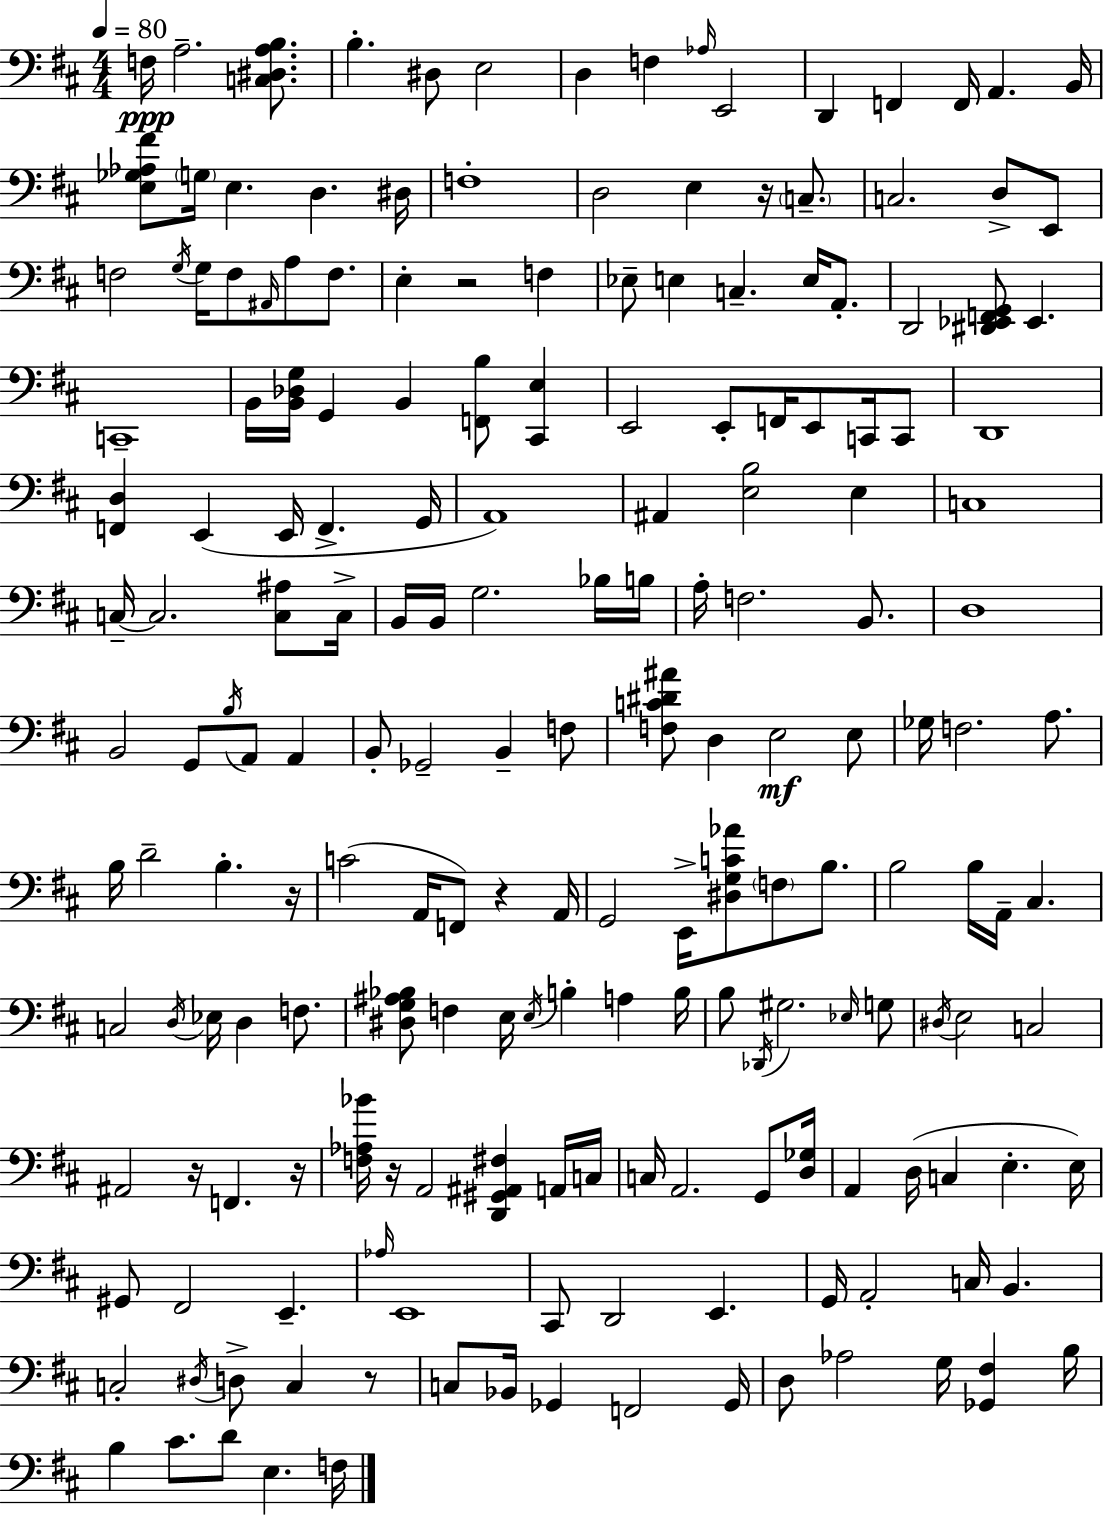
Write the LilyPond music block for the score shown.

{
  \clef bass
  \numericTimeSignature
  \time 4/4
  \key d \major
  \tempo 4 = 80
  f16\ppp a2.-- <c dis a b>8. | b4.-. dis8 e2 | d4 f4 \grace { aes16 } e,2 | d,4 f,4 f,16 a,4. b,16 | \break <e ges aes fis'>8 \parenthesize g16 e4. d4. dis16 | f1-. | d2 e4 r16 \parenthesize c8.-- | c2. d8-> e,8 | \break f2 \acciaccatura { g16 } g16 f8 \grace { ais,16 } a8 f8. | e4-. r2 f4 | ees8-- e4 c4.-- e16 a,8.-. | d,2 <dis, ees, f, g,>8 ees,4. | \break c,1-- | b,16 <b, des g>16 g,4 b,4 <f, b>8 <cis, e>4 | e,2 e,8-. f,16 e,8 c,16 c,8 | d,1 | \break <f, d>4 e,4( e,16 f,4.-> g,16 | a,1) | ais,4 <e b>2 e4 | c1 | \break c16--~ c2. <c ais>8 c16-> | b,16 b,16 g2. bes16 b16 | a16-. f2. b,8. | d1 | \break b,2 g,8 \acciaccatura { b16 } a,8 a,4 | b,8-. ges,2-- b,4-- f8 | <f c' dis' ais'>8 d4 e2\mf e8 | ges16 f2. a8. | \break b16 d'2-- b4.-. r16 | c'2( a,16 f,8) r4 a,16 | g,2 e,16-> <dis g c' aes'>8 \parenthesize f8 b8. | b2 b16 a,16-- cis4. | \break c2 \acciaccatura { d16 } ees16 d4 f8. | <dis g ais bes>8 f4 e16 \acciaccatura { e16 } b4-. a4 b16 | b8 \acciaccatura { des,16 } gis2. \grace { ees16 } g8 | \acciaccatura { dis16 } e2 c2 | \break ais,2 r16 f,4. r16 | <f aes bes'>16 r16 a,2 <d, gis, ais, fis>4 a,16 c16 | c16 a,2. g,8 <d ges>16 | a,4 d16( c4 e4.-. e16) | \break gis,8 fis,2 e,4.-- | \grace { aes16 } e,1 | cis,8 d,2 e,4. | g,16 a,2-. c16 b,4. | \break c2-. \acciaccatura { dis16 } d8-> c4 r8 | c8 bes,16 ges,4 f,2 ges,16 | d8 aes2 g16 <ges, fis>4 b16 | b4 cis'8. d'8 e4. f16 | \break \bar "|."
}